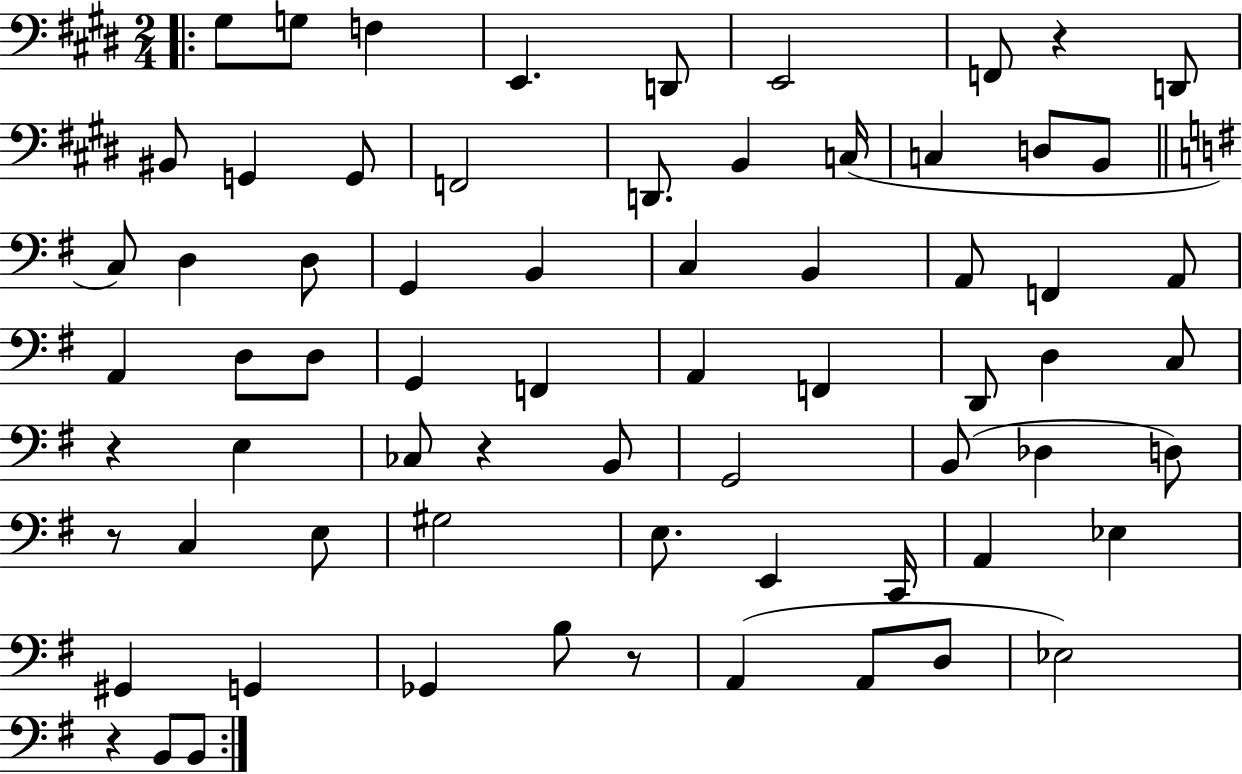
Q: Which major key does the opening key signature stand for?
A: E major